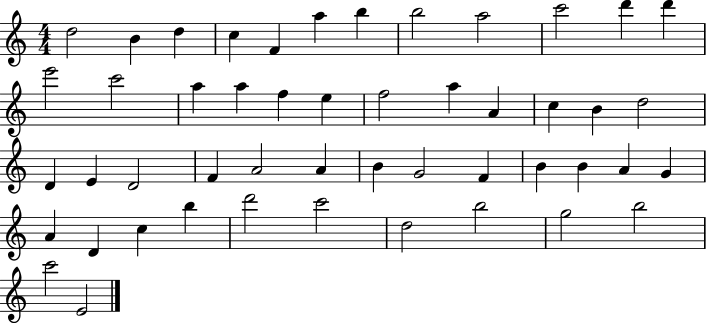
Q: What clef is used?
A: treble